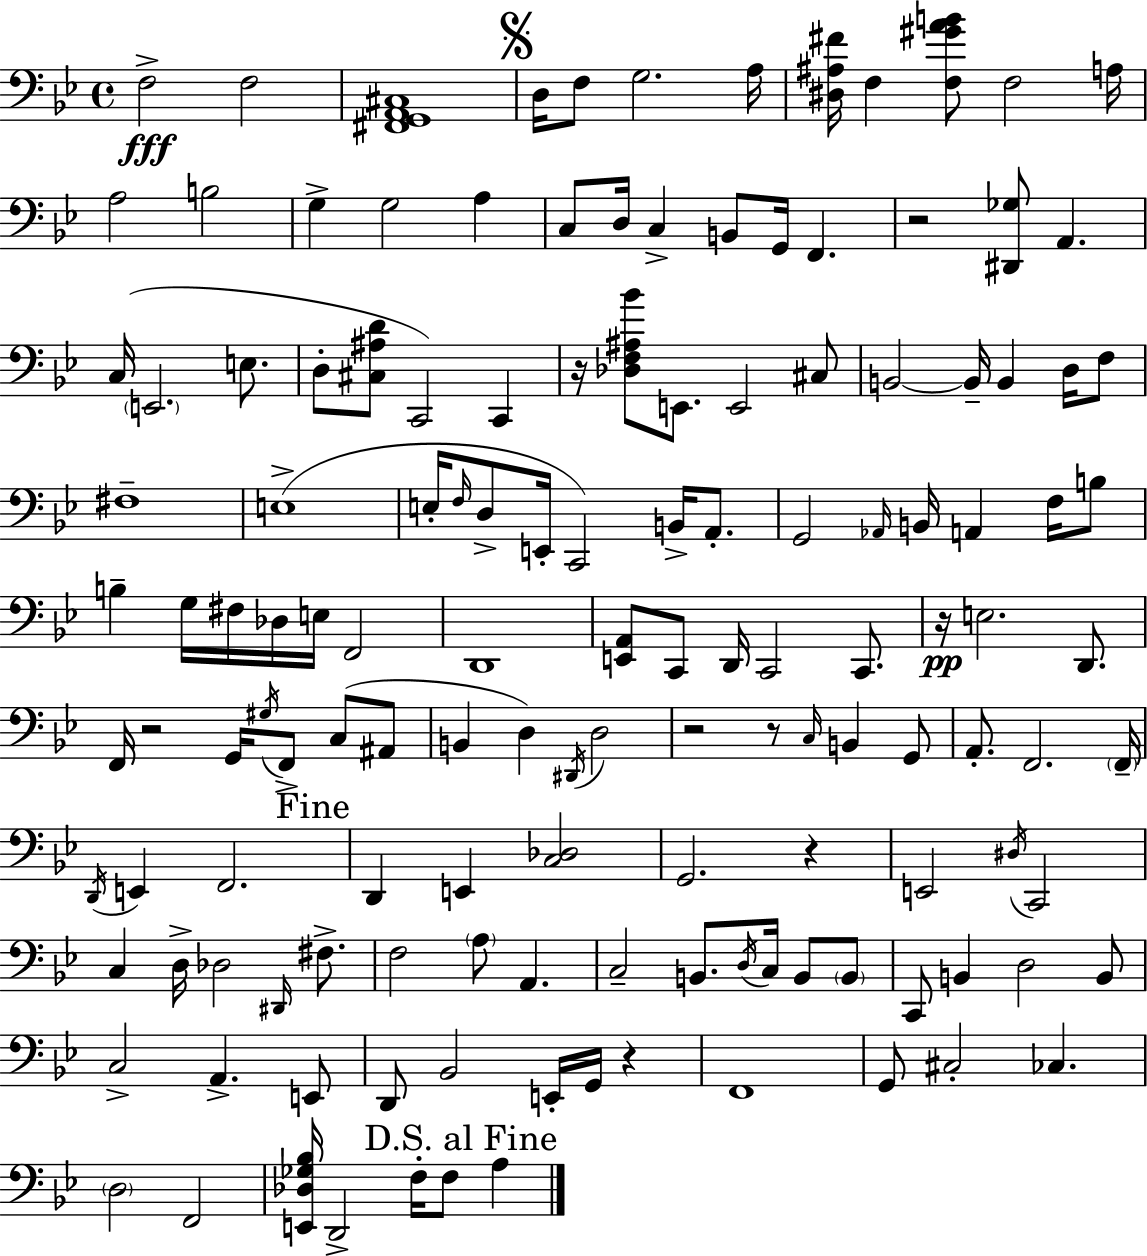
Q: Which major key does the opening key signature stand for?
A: Bb major